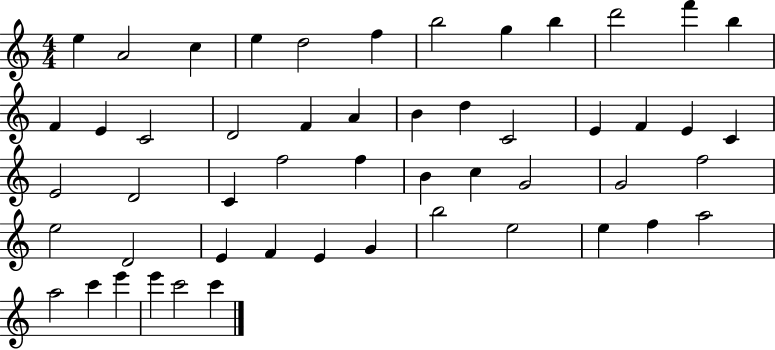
X:1
T:
M:4/4
L:1/8
K:C
e2 A4 c2 | e2 d4 f2 | b4 g2 b2 | d'4 f'2 b2 |
F2 E2 C4 | D4 F2 A2 | B2 d2 C4 | E2 F2 E2 C2 |
E4 D4 | C2 f4 f2 | B2 c2 G4 | G4 f4 |
e4 D4 | E2 F2 E2 G2 | b4 e4 | e2 f2 a4 |
a4 c'2 e'2 | e'2 c'4 c'2 |]